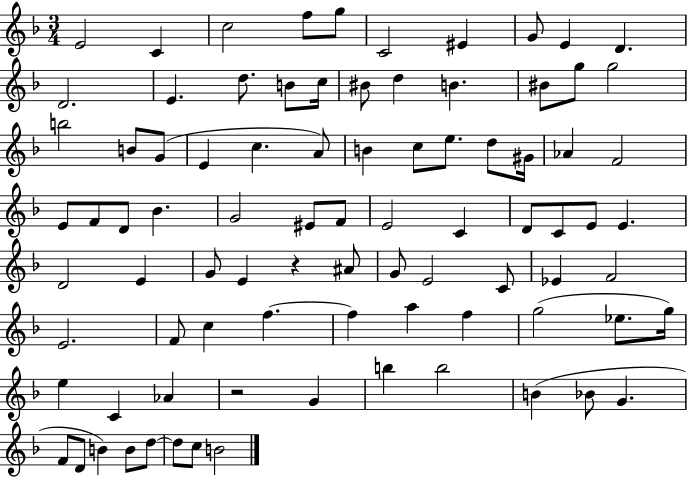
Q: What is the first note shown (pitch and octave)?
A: E4